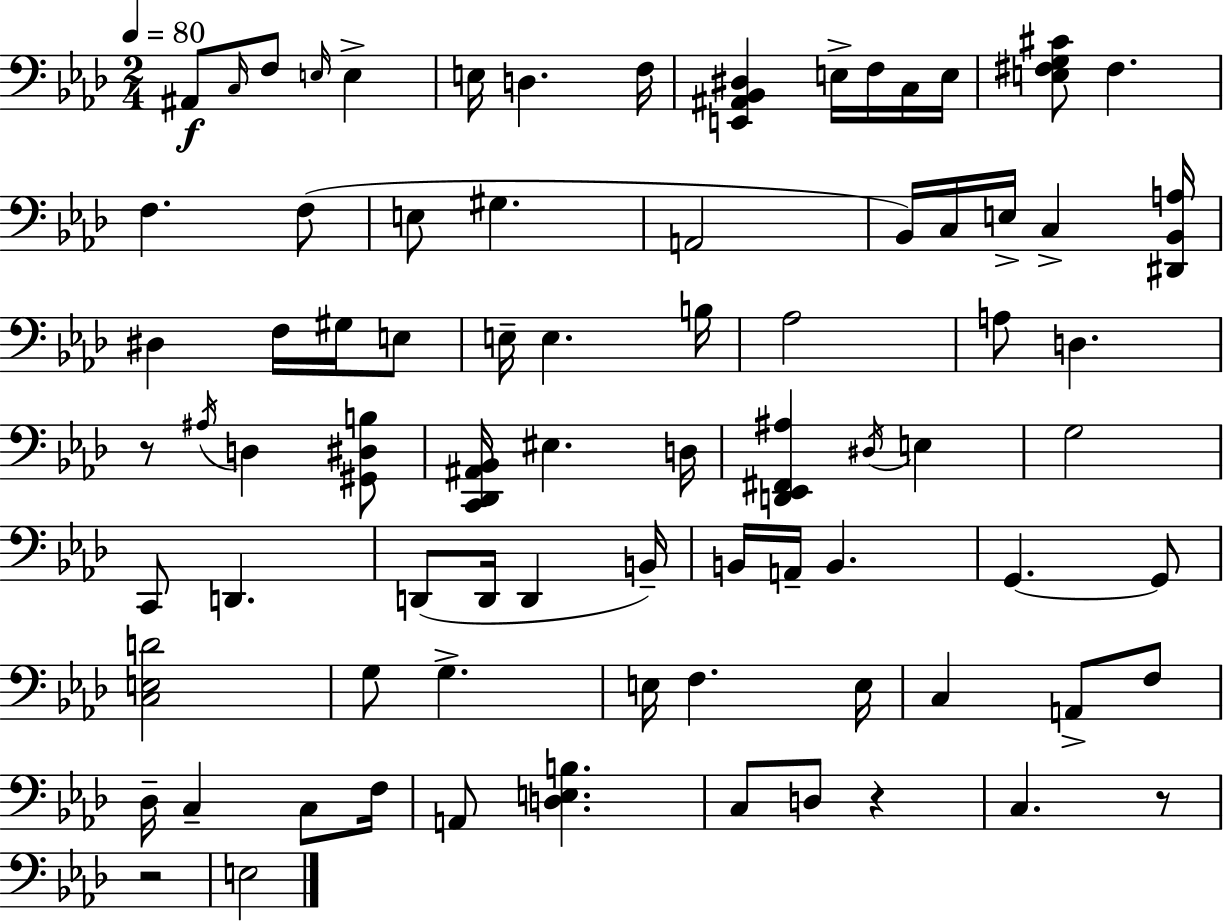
{
  \clef bass
  \numericTimeSignature
  \time 2/4
  \key f \minor
  \tempo 4 = 80
  ais,8\f \grace { c16 } f8 \grace { e16 } e4-> | e16 d4. f16 | <e, ais, bes, dis>4 e16-> f16 c16 e16 | <e fis g cis'>8 fis4. | \break f4. f8( | e8 gis4. | a,2 | bes,16) c16 e16-> c4-> <dis, bes, a>16 | \break dis4 f16 gis16 e8 | e16-- e4. b16 | aes2 | a8 d4. | \break r8 \acciaccatura { ais16 } d4 <gis, dis b>8 | <c, des, ais, bes,>16 eis4. d16 | <d, ees, fis, ais>4 \acciaccatura { dis16 } e4 | g2 | \break c,8 d,4. | d,8( d,16 d,4 b,16--) | b,16 a,16-- b,4. | g,4.~ g,8 | \break <c e d'>2 | g8 g4.-> | e16 f4. e16 | c4 a,8-> f8 | \break des16-- c4-- c8 f16 | a,8 <d e b>4. | c8 d8 r4 | c4. r8 | \break r2 | e2 | \bar "|."
}